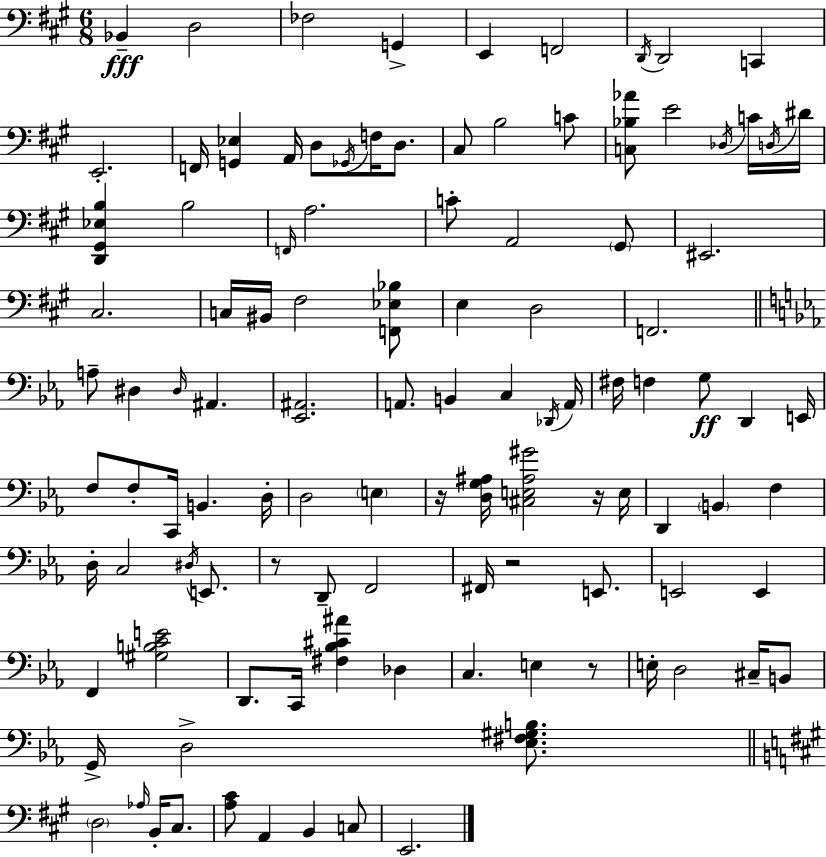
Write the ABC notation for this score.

X:1
T:
M:6/8
L:1/8
K:A clef=bass
!fff!!tenuto!_B,,2 D,4 | _F,4 !accent!=G,,2 | E,,2 =F,,4 | {/D,,/2} D,,4 =C,,2 |
.E,,6 | =F,,/2 [=G,,_E,]2 A,,/2 D, {/_G,,/2} =F,/2 D,3/2 | C, B,4 =C | [=C,_B,_A] E4 {/_D,/2} =C/2 {/=D,/2} ^D/2 |
[D,,G,,_E,B,]2 B,4 | {=F,,/2} A,6 | .=C A,,4 G,, | ^E,,6 |
C,6 | =C,/2 ^B,,/2 F,4 [=F,,_E,_B,] | E,2 D,4 | =F,,6 ||
K:Eb clef=bass
!tenuto!=A, ^D,2 {^D,/2} ^A,,3 | [E,,^A,,]6 | =A,,3/2 =B,,2 C,2 {/_D,,/2} =A,,/2 | ^F,/2 =F,2 !ff!G, D,,2 =E,,/2 |
F, .F, C,,/2 =B,,3 .D,/2 | D,4 =E,2 | z/2 [D,G,^A,]/2 [^C,=E,^A,^G]4 z/2 =E,/2 | D,,2 =B,,2 F,2 |
.D,/2 C,4 {/^D,/2} =E,,3/2 | z !tenuto!D,, F,,4 | ^F,,/2 z4 =E,,3/2 | =E,,4 =E,,2 |
F,,2 [^G,=B,C=E]4 | D,,3/2 C,,/2 [^F,B,^C^A]2 _D,2 | C,3 =E,2 z | .=E,/2 D,4 !tenuto!^C,/2 =B,, |
!accent!G,,/2 !accent!D,4 [E,^F,^G,=B,]3/2 ||
K:A clef=bass
D,4 {_A,/2} .B,,/2 C,3/2 | [A,C] A,,2 B,,2 =C, | E,,6 |]